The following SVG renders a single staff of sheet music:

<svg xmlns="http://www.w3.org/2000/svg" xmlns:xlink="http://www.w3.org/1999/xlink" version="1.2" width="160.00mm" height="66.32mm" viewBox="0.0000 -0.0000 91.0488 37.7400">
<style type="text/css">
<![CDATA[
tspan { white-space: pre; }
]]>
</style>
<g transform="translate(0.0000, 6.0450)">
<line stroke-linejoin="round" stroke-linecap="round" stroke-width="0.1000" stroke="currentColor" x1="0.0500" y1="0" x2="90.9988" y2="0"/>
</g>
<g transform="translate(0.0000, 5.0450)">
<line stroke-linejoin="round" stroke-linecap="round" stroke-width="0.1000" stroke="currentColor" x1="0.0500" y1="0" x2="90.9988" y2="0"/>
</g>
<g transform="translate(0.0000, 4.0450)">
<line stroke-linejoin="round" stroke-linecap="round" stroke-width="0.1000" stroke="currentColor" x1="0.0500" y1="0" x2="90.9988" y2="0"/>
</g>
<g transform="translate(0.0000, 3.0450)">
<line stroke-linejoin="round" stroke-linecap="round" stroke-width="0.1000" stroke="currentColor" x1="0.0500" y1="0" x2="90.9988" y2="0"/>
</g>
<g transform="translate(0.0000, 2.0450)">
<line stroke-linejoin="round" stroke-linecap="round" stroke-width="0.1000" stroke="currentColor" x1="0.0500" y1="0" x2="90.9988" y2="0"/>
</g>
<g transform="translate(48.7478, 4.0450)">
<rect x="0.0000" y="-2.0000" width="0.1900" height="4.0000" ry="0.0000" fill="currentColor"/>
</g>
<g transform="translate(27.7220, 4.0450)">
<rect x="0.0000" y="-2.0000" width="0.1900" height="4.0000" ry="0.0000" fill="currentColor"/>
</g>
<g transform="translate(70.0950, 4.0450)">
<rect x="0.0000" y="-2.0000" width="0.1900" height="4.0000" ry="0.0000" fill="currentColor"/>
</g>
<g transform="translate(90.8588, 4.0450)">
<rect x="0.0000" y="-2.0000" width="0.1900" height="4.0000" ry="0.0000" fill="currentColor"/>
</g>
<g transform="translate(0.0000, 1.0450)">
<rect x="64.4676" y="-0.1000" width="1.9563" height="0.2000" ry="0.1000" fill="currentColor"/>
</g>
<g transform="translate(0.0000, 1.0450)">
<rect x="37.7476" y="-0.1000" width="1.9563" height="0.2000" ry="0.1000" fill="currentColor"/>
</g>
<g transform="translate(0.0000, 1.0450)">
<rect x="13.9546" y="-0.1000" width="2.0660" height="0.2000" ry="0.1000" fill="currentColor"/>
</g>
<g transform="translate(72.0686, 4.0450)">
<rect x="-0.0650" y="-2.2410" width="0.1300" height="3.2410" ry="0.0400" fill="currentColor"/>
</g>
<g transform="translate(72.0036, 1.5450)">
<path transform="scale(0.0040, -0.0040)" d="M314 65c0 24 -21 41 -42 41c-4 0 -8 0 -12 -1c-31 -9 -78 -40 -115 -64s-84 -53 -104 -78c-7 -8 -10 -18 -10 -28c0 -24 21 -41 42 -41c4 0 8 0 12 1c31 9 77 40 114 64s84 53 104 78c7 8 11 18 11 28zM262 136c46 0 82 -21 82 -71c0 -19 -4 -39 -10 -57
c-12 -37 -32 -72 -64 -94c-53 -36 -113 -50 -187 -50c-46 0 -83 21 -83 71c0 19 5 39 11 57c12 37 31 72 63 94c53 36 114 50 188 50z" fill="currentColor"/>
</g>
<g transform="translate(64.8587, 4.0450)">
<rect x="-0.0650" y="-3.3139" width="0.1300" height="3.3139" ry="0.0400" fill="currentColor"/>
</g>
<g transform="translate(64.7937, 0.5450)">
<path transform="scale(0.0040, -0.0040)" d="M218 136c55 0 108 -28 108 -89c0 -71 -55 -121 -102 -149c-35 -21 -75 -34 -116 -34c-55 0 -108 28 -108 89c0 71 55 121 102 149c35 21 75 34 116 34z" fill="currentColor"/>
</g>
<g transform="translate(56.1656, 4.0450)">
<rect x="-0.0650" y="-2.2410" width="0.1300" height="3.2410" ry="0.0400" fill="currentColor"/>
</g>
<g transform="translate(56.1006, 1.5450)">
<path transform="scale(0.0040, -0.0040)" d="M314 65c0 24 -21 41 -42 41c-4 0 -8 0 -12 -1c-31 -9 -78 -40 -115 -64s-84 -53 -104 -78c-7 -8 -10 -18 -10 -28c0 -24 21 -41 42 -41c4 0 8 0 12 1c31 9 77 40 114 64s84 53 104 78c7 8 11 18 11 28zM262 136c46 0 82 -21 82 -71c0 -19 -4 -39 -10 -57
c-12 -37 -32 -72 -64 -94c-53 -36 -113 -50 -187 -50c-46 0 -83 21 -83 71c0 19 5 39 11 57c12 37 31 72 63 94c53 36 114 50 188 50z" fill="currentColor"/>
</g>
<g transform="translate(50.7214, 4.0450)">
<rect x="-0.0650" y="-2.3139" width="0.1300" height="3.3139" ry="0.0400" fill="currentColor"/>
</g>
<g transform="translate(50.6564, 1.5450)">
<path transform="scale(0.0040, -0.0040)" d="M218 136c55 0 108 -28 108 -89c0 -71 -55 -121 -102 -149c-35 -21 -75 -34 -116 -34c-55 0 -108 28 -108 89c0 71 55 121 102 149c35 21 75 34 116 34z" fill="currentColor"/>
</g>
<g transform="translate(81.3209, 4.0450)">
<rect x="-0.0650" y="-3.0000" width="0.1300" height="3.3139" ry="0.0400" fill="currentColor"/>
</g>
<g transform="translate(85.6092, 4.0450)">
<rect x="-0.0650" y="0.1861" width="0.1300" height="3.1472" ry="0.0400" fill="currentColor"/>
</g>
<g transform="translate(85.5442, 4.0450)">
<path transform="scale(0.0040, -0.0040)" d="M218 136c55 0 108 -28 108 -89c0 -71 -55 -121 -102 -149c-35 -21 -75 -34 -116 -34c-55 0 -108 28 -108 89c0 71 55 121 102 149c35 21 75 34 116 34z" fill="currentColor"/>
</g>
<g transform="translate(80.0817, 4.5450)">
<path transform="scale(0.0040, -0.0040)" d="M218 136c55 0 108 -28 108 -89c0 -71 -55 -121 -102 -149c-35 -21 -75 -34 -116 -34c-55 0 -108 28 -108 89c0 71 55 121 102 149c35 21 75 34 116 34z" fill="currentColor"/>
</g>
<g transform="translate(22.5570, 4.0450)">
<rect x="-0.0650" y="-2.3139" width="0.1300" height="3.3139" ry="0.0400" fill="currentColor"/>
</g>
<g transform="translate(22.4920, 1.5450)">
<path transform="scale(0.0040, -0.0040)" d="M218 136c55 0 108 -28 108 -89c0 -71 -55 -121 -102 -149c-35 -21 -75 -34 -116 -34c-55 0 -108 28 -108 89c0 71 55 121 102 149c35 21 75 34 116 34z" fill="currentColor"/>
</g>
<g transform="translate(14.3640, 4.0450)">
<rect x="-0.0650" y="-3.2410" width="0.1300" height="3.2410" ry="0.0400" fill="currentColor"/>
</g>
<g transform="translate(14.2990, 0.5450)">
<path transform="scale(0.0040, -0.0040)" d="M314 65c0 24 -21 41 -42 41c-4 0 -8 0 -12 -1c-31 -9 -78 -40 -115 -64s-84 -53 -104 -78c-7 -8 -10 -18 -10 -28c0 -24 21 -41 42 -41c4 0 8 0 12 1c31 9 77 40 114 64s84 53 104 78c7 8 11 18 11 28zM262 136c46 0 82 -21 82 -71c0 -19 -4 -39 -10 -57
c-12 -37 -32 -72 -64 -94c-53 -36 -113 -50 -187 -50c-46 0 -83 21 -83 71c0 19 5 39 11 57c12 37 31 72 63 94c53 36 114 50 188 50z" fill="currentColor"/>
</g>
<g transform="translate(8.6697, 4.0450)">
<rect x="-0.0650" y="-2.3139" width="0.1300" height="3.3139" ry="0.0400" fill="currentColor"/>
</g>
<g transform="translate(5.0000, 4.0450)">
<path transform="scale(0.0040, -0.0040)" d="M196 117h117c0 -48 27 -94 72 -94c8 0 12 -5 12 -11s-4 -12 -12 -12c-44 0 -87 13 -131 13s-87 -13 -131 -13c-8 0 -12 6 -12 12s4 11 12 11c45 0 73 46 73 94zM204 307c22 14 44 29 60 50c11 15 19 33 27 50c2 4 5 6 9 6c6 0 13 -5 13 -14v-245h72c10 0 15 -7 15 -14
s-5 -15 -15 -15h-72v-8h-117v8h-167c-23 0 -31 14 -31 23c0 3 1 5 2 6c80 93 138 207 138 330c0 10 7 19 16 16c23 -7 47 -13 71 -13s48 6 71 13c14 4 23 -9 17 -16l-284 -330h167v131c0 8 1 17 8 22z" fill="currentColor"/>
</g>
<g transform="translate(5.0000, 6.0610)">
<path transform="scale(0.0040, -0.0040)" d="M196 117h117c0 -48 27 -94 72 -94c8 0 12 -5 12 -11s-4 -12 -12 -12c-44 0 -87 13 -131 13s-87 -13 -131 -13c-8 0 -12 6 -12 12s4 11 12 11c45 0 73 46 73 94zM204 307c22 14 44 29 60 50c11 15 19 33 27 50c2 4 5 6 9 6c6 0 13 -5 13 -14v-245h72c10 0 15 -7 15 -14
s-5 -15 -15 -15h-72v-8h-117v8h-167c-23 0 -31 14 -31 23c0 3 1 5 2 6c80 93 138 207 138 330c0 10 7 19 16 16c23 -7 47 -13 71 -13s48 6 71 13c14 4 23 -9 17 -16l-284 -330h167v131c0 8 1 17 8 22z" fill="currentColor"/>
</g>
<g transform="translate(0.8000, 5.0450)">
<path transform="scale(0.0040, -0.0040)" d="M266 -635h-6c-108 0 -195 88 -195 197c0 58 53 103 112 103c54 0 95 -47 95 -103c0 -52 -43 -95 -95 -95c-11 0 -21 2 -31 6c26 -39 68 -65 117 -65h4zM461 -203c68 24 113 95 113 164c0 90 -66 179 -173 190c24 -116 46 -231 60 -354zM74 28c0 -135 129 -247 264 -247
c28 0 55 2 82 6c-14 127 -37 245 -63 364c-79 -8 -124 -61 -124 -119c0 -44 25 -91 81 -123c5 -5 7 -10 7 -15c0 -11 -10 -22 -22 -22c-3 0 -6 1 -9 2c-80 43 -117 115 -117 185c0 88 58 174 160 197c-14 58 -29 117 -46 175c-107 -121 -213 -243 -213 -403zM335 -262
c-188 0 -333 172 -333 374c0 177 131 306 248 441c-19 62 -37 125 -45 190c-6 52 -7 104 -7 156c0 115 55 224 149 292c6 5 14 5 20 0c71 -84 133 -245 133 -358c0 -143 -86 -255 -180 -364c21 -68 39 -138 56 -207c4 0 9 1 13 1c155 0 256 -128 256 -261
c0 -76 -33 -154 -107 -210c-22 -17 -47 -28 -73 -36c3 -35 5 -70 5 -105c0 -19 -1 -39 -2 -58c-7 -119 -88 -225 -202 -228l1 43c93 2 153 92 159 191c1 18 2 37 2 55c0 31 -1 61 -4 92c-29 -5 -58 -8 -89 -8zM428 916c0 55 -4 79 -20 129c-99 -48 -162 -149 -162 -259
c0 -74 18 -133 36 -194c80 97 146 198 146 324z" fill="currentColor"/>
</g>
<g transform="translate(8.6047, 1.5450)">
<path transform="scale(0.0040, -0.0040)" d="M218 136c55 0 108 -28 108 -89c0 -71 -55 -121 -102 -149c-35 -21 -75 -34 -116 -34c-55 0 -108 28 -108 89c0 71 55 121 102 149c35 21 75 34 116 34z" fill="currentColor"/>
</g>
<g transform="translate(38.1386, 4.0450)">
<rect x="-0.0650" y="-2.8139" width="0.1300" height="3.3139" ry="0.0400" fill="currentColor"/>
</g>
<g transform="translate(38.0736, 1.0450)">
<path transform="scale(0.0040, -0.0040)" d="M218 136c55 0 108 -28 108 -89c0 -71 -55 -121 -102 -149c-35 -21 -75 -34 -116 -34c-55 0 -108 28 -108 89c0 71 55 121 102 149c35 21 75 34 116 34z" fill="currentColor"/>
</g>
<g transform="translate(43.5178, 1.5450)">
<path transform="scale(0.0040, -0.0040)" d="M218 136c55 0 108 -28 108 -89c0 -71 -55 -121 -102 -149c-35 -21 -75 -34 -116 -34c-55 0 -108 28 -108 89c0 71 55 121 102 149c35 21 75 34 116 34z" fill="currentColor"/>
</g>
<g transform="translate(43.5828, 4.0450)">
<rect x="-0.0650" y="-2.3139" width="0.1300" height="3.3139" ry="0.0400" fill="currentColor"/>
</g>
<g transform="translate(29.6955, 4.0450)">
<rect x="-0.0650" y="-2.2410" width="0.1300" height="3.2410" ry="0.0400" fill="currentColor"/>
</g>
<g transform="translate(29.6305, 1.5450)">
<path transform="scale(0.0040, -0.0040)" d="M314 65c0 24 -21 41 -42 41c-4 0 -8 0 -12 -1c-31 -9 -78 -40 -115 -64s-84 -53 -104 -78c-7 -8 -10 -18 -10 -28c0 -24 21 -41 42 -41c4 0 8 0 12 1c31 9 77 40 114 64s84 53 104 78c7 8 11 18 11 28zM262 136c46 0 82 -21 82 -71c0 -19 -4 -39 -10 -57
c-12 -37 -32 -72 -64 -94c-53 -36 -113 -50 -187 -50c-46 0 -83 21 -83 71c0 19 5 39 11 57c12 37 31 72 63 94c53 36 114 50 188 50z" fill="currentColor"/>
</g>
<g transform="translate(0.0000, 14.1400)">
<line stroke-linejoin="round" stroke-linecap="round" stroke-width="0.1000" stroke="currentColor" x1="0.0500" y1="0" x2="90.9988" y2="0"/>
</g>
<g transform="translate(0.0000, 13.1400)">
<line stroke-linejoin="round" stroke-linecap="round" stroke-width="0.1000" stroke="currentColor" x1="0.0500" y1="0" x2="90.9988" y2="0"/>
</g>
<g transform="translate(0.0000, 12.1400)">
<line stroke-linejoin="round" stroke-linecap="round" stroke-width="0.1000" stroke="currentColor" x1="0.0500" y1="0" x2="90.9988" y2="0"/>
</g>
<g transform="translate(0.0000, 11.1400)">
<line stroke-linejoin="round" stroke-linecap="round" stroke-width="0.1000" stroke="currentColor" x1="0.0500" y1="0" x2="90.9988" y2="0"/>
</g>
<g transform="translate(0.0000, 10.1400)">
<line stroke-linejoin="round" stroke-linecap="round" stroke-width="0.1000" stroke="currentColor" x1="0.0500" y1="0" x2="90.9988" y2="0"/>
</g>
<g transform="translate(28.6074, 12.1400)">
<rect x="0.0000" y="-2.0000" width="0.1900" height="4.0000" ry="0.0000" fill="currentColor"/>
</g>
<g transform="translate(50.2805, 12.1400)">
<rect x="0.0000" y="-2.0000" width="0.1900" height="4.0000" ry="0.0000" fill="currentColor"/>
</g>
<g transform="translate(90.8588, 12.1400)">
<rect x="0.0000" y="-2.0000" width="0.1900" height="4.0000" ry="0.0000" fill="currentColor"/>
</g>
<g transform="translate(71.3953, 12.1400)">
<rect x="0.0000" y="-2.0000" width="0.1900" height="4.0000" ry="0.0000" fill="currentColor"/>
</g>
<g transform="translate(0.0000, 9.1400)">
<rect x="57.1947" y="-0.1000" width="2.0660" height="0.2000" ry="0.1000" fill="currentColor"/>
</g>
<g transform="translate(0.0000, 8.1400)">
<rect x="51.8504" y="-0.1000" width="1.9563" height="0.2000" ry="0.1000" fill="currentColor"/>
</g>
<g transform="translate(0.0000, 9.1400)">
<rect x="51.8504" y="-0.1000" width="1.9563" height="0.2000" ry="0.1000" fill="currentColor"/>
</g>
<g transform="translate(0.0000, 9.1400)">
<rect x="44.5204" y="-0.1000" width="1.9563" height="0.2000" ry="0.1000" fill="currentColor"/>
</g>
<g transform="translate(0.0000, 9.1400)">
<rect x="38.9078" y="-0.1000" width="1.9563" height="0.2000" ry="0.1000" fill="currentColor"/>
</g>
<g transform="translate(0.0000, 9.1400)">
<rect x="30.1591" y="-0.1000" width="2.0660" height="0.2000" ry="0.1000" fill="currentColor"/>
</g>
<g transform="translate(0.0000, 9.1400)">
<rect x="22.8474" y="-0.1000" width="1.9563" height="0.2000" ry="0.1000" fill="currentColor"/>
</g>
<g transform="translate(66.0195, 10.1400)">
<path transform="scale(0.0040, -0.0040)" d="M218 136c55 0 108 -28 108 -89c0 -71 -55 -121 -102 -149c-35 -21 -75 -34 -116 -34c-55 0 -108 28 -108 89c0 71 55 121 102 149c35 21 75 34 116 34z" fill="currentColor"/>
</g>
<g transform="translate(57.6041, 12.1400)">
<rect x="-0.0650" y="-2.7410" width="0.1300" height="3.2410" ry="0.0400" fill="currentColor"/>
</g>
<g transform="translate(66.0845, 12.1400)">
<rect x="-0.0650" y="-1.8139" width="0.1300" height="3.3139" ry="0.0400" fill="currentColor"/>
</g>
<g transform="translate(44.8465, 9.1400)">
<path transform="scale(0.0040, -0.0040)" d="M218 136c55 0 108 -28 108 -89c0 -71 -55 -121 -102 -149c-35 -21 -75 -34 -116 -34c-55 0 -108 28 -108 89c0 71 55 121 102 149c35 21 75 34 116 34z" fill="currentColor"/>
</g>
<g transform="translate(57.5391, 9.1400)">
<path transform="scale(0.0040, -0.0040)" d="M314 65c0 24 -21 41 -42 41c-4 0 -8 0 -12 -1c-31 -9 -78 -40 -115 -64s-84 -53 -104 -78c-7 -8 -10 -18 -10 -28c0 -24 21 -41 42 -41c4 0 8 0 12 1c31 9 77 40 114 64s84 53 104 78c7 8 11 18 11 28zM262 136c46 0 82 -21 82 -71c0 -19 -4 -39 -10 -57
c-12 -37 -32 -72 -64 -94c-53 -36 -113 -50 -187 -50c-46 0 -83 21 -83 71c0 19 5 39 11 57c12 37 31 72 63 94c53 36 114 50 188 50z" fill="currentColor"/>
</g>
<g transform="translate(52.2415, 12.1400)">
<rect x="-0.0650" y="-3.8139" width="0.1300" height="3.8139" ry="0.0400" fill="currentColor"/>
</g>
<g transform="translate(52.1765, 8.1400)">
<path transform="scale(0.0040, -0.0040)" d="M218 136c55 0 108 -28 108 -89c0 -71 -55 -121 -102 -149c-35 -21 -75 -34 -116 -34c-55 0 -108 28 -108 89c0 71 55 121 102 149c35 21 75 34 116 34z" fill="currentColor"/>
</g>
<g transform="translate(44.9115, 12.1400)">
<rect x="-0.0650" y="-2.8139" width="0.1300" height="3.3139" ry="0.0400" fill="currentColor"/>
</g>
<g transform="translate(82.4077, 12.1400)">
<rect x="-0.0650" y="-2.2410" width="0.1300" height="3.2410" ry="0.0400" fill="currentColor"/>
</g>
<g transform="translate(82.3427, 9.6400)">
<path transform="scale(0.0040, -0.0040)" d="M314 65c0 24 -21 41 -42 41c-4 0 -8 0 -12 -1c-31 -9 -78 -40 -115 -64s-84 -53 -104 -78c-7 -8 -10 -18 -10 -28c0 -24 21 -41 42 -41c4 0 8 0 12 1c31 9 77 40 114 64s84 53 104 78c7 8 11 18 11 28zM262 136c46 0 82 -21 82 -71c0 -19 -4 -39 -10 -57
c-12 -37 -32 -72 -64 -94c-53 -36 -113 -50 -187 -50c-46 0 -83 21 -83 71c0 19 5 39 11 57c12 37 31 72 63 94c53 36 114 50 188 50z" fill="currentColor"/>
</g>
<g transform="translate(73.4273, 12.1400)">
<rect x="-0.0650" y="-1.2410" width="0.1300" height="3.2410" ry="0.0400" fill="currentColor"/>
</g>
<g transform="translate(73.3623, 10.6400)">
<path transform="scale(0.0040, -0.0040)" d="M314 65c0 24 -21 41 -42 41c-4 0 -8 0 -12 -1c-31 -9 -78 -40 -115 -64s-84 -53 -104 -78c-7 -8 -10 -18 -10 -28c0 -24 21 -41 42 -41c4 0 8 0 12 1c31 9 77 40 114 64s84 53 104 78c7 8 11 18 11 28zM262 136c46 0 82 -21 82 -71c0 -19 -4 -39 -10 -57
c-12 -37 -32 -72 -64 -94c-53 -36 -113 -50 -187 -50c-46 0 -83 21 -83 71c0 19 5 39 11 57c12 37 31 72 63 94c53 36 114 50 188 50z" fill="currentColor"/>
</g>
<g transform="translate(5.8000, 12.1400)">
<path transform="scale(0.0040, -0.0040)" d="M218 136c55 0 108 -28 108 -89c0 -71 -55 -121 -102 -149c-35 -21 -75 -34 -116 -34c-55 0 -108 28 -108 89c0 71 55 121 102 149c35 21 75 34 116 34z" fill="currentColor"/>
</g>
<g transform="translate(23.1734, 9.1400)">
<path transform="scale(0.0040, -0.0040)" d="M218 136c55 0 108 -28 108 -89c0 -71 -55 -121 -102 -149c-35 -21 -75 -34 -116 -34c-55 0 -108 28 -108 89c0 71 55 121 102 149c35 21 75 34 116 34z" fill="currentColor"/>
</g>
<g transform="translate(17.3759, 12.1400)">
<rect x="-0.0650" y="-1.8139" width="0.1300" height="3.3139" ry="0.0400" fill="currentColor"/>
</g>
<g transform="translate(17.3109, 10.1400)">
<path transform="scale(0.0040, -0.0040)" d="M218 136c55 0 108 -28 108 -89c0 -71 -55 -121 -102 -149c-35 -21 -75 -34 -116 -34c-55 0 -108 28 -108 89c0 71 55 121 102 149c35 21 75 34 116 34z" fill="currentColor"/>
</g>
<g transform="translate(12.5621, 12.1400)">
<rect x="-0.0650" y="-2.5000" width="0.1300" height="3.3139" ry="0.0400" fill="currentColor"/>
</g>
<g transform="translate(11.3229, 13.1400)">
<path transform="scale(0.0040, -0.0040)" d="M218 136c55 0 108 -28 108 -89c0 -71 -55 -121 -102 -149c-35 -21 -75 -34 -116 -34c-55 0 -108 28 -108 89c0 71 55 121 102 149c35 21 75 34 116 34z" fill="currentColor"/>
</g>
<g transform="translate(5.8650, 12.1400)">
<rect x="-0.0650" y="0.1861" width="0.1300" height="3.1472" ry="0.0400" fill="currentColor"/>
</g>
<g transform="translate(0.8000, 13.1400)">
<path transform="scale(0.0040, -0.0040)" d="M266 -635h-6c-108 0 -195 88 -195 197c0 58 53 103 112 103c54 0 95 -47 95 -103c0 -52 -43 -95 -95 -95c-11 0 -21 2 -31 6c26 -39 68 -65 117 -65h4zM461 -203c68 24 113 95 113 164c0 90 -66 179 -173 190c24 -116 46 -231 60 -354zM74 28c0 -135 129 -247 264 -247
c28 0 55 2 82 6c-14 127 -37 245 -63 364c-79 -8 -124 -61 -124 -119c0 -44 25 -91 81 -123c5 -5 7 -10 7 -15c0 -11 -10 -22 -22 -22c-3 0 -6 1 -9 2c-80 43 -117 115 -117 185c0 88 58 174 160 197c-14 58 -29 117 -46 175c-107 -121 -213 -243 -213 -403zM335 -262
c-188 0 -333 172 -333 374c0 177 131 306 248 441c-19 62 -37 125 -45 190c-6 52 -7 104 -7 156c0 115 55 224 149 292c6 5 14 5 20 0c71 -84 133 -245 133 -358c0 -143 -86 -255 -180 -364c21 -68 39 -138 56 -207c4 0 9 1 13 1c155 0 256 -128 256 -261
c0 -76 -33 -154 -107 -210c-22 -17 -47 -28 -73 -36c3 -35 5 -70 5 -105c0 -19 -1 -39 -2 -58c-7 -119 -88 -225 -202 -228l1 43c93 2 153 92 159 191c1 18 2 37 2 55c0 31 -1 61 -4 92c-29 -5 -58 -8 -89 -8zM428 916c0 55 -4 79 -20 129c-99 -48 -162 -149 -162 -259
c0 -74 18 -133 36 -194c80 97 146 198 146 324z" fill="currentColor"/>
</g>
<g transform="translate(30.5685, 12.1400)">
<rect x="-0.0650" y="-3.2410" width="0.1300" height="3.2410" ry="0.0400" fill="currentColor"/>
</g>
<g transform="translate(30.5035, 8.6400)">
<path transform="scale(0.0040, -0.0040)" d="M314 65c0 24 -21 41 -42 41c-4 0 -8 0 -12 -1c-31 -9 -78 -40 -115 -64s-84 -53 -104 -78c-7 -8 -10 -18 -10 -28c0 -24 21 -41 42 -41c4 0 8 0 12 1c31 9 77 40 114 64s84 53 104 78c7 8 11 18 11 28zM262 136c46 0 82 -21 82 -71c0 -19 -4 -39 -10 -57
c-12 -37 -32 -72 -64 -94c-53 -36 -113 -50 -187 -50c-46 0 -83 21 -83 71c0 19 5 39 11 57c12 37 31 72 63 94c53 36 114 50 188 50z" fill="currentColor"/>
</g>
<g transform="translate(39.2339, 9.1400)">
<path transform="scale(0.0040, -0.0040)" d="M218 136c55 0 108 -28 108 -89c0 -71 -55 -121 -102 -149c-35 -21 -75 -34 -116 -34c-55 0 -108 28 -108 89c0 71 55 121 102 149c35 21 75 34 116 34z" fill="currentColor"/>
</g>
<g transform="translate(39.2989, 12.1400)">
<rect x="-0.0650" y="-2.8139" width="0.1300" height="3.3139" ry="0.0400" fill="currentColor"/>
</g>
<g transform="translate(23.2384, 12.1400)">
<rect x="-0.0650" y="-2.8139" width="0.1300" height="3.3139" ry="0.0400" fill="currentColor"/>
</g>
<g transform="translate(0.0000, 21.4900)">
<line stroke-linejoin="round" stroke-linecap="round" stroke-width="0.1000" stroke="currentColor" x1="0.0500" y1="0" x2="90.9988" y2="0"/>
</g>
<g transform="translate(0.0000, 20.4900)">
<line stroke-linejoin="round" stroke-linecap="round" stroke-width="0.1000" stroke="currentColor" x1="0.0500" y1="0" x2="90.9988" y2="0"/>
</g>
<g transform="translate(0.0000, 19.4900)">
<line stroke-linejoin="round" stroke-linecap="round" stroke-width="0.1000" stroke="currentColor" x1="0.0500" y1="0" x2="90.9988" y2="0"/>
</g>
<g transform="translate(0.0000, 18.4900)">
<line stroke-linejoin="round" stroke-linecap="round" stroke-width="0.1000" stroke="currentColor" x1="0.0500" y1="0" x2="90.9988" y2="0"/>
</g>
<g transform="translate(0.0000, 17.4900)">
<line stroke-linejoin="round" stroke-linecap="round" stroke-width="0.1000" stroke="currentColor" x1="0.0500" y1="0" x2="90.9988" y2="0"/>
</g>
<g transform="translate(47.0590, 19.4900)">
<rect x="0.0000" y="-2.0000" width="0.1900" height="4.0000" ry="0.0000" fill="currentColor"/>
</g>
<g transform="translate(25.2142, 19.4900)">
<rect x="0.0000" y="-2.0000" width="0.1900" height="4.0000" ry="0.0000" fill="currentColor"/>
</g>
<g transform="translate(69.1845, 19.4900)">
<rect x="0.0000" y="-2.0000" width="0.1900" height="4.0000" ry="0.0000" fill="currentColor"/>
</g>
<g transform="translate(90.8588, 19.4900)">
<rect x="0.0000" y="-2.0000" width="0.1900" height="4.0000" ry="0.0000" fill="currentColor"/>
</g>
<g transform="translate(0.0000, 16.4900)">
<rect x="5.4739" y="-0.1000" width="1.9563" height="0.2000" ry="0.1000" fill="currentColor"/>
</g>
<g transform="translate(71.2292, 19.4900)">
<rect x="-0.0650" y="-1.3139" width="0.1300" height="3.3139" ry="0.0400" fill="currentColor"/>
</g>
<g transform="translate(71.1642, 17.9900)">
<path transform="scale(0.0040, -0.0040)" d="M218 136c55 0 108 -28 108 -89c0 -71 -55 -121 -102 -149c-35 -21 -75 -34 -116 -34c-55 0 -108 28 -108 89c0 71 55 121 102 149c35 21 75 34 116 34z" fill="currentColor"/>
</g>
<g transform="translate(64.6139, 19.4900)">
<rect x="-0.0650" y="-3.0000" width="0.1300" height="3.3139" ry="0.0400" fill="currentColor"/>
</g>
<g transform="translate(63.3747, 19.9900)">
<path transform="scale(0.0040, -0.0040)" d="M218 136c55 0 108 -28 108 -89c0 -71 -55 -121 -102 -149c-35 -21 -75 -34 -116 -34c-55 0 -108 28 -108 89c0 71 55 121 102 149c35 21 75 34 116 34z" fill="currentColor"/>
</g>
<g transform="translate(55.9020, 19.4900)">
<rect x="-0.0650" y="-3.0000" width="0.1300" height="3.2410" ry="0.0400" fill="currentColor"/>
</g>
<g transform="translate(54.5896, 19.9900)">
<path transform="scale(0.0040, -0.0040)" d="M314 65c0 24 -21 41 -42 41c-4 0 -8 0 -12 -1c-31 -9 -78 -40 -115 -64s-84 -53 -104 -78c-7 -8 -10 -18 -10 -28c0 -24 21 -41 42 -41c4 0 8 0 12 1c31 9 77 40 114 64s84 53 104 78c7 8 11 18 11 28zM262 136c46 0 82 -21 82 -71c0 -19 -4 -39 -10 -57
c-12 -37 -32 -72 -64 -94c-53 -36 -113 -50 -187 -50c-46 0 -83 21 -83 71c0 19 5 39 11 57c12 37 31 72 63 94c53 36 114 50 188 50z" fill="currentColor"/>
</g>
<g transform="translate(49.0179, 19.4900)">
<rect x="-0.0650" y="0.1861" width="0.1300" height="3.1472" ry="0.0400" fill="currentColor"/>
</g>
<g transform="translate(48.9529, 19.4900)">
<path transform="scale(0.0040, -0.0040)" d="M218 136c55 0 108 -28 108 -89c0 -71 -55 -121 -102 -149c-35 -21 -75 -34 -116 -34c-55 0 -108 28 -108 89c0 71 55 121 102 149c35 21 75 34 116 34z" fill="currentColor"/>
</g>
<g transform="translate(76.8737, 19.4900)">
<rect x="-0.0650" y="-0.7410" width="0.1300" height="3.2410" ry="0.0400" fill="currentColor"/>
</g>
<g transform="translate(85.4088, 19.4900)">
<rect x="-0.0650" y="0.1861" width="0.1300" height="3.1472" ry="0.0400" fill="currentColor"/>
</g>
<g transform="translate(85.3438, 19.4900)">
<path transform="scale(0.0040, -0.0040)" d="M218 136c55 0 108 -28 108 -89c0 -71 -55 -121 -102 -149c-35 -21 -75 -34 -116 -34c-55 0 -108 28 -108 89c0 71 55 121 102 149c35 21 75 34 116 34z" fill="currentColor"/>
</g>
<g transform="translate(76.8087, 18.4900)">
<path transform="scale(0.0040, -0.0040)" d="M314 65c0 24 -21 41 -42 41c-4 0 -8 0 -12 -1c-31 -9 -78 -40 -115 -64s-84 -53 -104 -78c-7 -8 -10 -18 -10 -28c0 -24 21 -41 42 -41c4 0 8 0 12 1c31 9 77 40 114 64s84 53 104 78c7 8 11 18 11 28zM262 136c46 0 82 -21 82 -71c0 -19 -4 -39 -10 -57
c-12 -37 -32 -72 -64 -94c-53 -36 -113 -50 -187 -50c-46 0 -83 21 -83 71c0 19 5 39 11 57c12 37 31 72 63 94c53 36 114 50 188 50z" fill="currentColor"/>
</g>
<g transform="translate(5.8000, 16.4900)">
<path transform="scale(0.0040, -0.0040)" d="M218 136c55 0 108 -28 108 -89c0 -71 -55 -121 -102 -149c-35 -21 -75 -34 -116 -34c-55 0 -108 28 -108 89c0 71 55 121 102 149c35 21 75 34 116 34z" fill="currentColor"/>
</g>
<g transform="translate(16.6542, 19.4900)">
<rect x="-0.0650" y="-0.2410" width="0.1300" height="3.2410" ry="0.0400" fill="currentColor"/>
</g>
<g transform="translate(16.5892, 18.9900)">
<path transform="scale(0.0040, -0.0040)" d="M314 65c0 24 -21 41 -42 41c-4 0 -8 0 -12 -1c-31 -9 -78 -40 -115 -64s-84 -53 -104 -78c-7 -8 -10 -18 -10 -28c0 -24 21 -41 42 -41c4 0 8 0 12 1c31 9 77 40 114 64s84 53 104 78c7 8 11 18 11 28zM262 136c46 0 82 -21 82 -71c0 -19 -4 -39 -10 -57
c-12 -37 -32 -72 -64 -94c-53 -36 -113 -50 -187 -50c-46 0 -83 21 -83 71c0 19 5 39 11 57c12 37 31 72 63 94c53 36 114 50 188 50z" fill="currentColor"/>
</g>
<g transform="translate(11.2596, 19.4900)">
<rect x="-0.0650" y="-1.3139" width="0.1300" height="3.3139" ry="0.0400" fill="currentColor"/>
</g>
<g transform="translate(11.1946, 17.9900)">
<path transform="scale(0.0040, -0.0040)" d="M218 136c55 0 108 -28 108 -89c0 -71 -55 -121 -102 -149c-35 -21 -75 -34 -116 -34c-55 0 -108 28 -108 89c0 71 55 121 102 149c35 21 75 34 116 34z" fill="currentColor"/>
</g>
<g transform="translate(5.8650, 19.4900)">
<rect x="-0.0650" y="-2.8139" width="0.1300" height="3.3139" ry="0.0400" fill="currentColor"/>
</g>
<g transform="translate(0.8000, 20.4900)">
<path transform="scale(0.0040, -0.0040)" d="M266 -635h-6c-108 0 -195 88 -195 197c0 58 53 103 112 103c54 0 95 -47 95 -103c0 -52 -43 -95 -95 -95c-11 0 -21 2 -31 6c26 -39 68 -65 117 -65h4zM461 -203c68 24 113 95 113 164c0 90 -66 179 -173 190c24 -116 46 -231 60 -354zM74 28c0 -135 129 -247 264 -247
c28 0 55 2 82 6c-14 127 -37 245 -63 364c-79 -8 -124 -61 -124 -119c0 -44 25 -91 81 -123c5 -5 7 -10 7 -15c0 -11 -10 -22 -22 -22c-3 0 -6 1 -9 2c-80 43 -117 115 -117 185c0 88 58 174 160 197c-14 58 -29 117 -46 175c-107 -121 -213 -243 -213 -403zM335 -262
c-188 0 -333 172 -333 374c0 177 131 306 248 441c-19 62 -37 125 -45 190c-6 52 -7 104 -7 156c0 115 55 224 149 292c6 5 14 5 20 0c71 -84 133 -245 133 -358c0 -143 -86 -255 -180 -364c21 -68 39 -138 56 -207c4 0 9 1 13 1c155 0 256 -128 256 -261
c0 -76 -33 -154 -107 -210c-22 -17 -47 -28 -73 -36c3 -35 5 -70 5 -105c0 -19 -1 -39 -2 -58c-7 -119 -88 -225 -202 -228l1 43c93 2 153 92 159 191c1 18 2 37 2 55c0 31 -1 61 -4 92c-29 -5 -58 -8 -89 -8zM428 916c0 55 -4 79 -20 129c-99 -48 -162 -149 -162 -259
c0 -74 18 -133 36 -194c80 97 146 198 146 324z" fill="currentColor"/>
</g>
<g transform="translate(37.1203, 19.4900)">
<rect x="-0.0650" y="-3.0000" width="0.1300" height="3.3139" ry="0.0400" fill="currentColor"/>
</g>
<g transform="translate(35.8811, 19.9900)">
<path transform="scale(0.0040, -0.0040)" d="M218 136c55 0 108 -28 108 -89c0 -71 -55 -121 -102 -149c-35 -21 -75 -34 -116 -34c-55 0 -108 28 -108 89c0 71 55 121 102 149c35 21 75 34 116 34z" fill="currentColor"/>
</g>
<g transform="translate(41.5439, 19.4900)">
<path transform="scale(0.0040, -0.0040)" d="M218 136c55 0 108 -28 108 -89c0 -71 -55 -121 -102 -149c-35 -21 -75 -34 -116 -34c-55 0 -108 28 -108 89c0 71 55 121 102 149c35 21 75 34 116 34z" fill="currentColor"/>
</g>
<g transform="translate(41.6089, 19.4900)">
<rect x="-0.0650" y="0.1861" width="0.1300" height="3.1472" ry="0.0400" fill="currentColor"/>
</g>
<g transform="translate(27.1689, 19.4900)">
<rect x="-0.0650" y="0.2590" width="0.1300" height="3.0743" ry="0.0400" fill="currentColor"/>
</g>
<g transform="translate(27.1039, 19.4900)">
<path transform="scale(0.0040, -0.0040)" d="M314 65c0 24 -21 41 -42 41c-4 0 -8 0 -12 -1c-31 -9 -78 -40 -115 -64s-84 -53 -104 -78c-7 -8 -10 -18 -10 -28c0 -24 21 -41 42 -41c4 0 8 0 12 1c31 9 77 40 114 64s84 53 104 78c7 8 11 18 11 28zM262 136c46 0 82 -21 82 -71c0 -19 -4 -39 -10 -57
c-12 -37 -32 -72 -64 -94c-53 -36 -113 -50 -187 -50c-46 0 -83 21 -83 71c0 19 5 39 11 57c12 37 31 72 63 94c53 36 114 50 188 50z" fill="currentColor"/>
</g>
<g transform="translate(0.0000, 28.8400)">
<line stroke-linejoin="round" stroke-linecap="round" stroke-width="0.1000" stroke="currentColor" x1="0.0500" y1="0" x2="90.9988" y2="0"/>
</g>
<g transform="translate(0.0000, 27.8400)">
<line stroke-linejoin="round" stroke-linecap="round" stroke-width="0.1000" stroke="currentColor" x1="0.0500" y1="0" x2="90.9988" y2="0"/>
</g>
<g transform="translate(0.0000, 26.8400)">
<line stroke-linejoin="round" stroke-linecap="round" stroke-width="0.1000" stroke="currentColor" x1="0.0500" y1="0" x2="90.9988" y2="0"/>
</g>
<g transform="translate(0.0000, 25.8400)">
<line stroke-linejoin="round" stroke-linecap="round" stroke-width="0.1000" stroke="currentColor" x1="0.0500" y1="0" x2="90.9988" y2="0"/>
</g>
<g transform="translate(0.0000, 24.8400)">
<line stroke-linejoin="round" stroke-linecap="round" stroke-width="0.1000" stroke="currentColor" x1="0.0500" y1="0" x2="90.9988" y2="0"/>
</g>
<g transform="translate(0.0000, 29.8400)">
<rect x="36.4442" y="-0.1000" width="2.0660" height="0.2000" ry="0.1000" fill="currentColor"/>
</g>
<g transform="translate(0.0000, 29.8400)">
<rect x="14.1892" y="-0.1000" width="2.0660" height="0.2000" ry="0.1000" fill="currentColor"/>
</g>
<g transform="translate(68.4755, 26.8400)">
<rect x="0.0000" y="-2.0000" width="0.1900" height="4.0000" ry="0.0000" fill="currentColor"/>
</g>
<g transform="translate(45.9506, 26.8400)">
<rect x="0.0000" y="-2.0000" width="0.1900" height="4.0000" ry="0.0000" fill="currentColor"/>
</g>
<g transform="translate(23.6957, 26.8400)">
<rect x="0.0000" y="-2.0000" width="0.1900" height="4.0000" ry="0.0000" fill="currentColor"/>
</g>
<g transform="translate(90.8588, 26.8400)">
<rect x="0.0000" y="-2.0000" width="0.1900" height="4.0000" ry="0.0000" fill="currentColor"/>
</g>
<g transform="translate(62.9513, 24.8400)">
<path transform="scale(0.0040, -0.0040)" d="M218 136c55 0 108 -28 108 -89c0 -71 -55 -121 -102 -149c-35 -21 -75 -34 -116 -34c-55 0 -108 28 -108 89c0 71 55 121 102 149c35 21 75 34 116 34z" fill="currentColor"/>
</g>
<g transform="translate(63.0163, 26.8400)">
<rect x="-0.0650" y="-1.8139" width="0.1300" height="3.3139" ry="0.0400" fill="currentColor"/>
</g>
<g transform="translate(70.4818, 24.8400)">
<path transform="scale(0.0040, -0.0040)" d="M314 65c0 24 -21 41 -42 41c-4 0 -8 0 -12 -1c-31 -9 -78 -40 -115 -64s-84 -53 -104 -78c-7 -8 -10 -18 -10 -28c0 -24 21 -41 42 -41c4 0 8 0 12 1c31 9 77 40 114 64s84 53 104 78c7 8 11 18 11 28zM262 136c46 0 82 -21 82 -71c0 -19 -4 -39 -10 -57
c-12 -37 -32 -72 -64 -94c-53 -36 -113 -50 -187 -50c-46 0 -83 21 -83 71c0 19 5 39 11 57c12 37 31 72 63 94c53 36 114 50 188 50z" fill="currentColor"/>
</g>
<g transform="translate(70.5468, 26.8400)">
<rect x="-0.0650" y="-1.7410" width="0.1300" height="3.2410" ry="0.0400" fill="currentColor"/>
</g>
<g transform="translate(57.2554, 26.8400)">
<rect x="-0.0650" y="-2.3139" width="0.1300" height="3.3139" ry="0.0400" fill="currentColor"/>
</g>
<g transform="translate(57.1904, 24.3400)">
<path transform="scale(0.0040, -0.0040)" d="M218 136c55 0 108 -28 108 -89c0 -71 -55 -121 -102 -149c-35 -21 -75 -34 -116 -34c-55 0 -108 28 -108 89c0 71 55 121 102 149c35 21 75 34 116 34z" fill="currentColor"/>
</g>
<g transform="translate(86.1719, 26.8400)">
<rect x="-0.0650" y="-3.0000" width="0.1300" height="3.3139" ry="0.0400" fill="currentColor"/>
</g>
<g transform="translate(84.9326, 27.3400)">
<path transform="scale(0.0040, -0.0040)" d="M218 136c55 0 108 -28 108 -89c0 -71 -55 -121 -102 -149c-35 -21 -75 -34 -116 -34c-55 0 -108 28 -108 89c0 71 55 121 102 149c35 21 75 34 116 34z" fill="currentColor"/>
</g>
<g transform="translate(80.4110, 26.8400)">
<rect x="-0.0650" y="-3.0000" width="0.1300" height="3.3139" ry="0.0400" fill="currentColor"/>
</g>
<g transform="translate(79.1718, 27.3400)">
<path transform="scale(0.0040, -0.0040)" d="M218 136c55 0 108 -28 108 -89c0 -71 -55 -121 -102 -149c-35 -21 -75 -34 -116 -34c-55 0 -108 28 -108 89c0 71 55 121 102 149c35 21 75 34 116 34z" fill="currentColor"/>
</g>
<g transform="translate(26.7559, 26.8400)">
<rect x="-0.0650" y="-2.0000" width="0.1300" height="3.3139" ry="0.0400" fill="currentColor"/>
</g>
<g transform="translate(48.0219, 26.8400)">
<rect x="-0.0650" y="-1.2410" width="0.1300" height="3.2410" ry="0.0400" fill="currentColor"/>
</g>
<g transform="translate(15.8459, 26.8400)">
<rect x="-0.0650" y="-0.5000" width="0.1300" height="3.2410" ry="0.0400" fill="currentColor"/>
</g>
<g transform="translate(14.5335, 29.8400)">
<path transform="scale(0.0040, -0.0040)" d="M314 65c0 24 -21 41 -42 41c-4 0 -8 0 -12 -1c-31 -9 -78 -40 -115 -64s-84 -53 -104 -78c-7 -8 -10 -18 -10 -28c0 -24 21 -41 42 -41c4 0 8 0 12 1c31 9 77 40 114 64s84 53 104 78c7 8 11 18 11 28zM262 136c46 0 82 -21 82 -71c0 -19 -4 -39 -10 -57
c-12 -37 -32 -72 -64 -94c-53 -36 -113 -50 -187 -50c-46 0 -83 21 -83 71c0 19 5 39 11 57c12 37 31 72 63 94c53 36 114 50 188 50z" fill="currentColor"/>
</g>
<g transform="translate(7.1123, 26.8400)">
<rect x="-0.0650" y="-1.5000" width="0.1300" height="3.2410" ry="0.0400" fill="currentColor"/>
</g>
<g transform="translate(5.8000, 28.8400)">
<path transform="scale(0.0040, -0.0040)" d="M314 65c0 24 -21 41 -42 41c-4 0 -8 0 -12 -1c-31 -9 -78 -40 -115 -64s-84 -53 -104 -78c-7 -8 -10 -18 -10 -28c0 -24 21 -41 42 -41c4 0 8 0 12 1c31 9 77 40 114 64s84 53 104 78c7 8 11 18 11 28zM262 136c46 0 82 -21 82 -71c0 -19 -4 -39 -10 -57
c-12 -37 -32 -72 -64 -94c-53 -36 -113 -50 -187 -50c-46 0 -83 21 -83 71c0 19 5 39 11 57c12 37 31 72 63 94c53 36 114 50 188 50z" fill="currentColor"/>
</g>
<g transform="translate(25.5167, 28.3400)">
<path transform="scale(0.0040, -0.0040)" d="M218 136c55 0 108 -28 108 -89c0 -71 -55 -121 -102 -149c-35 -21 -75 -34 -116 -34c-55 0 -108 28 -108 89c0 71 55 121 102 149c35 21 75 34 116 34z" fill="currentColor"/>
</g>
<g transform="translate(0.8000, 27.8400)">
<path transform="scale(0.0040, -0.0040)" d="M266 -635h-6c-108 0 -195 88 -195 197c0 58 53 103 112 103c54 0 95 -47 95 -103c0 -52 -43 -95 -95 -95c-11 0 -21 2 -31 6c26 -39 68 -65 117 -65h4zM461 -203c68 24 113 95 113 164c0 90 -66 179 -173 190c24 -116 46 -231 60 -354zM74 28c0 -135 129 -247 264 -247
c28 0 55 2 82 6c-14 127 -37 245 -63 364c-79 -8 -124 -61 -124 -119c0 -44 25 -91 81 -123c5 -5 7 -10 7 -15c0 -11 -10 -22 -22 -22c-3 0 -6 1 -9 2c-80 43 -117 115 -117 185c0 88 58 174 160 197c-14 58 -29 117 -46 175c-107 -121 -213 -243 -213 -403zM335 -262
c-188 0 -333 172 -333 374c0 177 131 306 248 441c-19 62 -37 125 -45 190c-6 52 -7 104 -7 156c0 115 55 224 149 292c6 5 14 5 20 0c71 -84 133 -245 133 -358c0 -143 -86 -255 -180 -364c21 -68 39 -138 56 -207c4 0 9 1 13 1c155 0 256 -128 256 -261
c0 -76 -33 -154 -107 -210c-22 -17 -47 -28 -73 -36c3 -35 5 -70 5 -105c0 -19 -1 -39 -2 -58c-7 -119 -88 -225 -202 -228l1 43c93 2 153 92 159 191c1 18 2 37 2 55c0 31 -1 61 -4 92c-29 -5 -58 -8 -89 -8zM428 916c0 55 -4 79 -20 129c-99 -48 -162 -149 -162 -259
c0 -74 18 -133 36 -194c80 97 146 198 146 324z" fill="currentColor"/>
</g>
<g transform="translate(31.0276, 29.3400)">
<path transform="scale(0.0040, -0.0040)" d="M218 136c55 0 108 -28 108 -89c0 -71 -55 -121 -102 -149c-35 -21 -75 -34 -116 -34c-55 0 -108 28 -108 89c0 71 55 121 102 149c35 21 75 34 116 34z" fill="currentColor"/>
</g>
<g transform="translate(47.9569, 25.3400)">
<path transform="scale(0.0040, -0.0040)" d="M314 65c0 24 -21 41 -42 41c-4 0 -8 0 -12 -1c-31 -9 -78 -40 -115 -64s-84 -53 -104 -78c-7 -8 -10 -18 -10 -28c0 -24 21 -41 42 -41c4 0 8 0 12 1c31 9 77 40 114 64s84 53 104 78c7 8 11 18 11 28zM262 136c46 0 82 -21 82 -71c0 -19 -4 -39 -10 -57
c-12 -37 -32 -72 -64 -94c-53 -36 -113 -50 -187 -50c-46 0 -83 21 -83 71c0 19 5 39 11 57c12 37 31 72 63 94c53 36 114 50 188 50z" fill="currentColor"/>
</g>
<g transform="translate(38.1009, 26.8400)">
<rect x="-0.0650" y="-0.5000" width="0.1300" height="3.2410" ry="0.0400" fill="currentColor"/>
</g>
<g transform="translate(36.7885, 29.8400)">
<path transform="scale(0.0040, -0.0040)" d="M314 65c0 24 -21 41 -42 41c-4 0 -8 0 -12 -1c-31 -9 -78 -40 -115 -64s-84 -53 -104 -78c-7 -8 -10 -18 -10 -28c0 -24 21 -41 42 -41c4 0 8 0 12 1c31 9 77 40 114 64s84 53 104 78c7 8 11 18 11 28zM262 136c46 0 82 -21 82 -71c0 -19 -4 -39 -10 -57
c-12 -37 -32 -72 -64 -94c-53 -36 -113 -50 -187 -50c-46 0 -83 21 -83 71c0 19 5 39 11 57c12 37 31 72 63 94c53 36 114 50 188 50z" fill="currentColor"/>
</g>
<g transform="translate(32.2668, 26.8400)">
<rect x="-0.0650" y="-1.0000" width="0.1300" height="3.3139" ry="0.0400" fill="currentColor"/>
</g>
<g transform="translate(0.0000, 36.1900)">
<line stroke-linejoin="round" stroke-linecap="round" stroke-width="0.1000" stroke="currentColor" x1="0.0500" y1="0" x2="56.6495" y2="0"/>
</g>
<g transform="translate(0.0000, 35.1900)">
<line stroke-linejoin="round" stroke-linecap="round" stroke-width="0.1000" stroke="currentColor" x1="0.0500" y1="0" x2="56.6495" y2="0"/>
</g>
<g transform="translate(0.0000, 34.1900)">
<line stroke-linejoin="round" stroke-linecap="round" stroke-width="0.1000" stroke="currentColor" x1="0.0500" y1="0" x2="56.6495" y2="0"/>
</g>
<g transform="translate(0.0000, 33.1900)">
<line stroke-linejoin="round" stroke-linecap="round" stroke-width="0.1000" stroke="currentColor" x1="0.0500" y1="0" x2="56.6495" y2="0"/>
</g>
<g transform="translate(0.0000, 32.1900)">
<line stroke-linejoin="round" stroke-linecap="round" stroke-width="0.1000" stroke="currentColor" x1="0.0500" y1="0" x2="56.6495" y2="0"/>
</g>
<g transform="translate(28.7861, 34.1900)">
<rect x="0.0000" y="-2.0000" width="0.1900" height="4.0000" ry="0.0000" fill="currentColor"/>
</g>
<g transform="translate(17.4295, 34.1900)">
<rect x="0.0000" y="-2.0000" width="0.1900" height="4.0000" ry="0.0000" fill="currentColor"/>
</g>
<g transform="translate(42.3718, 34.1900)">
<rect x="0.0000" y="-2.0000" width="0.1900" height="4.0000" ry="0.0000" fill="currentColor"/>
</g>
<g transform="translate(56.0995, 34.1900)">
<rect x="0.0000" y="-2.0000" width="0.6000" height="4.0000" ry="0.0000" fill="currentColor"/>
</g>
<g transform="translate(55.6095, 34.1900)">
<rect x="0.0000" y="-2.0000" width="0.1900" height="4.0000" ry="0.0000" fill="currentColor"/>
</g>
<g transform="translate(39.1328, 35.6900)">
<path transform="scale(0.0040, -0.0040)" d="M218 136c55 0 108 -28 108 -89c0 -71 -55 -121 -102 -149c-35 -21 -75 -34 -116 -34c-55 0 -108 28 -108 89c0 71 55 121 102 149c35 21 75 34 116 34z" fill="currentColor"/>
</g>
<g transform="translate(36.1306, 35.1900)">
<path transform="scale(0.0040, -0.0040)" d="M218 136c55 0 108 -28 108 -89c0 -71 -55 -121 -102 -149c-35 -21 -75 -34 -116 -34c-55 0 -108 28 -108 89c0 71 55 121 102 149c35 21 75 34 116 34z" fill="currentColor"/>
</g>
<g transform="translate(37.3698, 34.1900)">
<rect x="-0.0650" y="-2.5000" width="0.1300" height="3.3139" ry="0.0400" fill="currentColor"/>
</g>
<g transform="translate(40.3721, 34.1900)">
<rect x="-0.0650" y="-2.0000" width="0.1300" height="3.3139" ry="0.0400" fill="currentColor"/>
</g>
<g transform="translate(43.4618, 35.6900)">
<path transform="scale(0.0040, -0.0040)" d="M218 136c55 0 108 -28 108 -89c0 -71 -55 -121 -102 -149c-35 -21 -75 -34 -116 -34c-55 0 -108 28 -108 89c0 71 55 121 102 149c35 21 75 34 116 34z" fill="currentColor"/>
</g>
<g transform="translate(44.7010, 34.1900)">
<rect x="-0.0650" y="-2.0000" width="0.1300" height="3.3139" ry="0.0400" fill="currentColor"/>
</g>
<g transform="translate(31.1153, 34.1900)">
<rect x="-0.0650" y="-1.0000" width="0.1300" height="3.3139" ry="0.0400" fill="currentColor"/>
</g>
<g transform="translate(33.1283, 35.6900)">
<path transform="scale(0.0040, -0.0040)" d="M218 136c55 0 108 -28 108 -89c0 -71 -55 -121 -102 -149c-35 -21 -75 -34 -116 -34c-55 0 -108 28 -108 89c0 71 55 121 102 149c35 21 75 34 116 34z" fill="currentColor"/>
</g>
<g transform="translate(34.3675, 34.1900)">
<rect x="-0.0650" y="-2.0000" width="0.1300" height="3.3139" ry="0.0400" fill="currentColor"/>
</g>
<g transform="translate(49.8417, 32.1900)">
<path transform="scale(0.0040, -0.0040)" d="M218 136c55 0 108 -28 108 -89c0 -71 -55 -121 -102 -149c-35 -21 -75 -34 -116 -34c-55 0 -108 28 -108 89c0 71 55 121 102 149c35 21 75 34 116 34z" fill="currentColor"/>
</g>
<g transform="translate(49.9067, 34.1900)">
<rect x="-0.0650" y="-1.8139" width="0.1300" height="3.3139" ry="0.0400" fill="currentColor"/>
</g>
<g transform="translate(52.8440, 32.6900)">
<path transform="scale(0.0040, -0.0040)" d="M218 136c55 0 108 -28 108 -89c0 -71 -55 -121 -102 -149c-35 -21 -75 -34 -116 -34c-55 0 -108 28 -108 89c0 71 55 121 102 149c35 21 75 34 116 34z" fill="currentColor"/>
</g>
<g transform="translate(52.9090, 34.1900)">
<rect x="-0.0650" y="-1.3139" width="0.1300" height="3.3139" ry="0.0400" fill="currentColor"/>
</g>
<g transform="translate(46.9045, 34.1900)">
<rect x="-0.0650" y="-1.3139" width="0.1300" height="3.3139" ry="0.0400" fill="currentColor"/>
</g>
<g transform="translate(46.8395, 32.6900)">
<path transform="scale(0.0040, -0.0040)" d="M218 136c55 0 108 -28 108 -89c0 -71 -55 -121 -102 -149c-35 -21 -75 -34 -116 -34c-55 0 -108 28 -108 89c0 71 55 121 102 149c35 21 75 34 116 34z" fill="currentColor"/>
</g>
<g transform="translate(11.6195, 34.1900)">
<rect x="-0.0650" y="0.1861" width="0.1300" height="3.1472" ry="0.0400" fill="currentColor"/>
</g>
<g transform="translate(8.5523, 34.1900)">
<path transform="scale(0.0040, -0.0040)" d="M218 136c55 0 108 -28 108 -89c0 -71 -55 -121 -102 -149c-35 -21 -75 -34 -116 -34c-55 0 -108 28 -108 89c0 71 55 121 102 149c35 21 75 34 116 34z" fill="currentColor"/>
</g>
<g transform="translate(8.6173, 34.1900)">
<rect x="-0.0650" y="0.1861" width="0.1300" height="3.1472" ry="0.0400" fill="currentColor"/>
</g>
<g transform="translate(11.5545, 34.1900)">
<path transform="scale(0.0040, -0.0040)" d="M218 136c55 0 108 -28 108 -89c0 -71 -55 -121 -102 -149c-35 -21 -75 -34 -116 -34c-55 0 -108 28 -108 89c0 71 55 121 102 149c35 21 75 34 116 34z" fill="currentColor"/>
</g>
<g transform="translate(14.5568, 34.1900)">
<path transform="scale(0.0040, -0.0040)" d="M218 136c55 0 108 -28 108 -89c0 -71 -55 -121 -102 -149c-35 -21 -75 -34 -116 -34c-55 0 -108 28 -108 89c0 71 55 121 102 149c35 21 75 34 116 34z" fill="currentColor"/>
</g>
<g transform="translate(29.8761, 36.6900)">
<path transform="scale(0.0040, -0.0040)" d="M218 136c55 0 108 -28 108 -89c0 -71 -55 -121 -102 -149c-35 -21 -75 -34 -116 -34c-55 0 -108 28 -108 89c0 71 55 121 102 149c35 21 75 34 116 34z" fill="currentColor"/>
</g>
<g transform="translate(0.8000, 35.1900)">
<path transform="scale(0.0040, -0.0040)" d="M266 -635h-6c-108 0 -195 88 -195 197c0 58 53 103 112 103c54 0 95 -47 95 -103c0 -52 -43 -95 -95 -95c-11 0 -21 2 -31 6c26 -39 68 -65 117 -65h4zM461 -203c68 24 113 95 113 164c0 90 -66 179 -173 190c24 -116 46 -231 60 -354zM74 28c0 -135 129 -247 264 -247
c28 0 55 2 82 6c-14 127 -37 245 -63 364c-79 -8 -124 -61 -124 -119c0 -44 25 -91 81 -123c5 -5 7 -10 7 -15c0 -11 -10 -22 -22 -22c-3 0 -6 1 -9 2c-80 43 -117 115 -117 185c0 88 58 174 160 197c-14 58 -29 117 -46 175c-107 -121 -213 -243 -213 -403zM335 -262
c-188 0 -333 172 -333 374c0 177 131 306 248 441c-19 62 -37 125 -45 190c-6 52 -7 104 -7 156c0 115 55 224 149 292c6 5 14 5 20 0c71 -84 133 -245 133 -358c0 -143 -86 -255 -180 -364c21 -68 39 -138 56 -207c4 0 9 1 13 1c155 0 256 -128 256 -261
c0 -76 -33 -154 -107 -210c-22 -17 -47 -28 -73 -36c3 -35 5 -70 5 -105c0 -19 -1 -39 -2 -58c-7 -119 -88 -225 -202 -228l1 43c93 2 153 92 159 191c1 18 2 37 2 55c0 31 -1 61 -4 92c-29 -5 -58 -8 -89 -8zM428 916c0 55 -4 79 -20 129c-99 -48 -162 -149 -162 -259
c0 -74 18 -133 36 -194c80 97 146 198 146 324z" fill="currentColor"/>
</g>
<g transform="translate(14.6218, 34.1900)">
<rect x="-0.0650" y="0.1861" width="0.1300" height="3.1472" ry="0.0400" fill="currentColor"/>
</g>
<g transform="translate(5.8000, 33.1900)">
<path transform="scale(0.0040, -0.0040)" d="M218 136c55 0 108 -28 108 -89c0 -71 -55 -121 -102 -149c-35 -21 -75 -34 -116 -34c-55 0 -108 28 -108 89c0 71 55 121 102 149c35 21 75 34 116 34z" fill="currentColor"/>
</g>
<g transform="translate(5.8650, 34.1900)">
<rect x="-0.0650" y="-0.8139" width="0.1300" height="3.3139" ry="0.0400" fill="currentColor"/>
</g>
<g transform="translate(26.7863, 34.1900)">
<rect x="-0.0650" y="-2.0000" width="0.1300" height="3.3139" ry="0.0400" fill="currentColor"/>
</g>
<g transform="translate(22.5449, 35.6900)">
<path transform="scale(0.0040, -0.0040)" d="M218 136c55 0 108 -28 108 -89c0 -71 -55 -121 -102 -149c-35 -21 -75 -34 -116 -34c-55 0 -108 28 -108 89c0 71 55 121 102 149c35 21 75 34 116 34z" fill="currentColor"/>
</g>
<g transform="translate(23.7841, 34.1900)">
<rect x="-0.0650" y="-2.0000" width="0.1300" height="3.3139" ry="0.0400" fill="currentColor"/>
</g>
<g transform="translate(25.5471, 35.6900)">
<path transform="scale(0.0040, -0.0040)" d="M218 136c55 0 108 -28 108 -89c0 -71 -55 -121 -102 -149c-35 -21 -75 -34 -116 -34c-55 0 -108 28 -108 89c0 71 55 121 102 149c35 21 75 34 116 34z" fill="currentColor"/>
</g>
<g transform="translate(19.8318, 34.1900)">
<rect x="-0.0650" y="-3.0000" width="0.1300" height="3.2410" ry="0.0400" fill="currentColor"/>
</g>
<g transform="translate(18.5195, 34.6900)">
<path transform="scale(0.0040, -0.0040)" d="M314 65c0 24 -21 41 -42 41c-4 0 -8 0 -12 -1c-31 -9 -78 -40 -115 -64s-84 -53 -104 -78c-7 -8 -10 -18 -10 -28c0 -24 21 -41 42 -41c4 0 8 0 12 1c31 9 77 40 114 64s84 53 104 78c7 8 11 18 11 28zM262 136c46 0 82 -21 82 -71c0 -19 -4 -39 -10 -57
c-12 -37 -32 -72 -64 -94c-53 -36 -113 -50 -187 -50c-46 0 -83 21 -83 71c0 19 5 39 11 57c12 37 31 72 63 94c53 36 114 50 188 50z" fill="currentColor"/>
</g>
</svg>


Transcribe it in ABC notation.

X:1
T:
M:4/4
L:1/8
K:C
g2 b4 g2 | g4 a2 g2 | g2 g4 b2 | g4 A2 B2 |
B2 G2 f2 a2 | b4 a2 a2 | c'2 a4 f2 | e4 g4 |
a2 e2 c4 | B4 A2 B2 | B2 A4 A2 | e2 d4 B2 |
E4 C4 | F2 D2 C4 | e4 g2 f2 | f4 A2 A2 |
d2 B2 B2 B2 | A4 F2 F2 | D2 F2 G2 F2 | F2 e2 f2 e2 |]